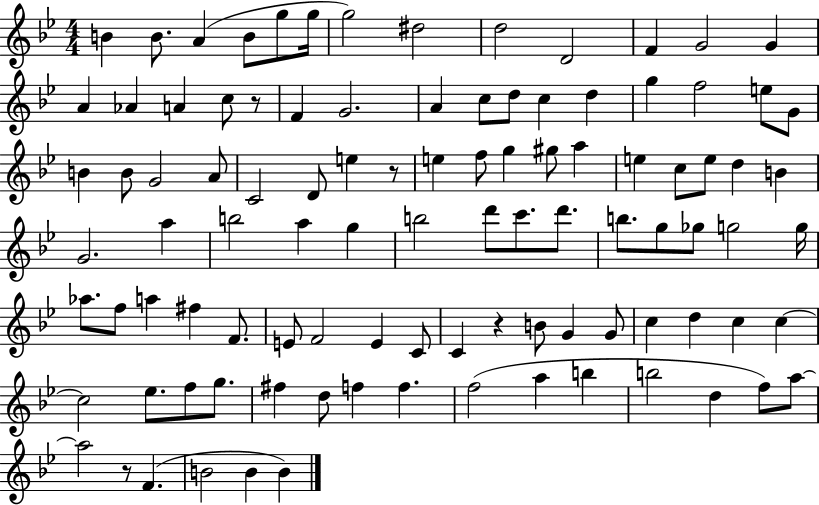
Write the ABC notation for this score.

X:1
T:
M:4/4
L:1/8
K:Bb
=B2 =B3/2 (A2 =B g g/2 | g4) ^d4 | d4 D4 | F2 G4 G2 |
A2 _A2 =A2 c z | F2 G6 | A2 c d c2 d2 | g2 f4 =e G |
=B2 =B G4 A | C4 D =e2 z | =e2 f g2 ^g a2 | =e2 c =e d2 =B2 |
G6 a2 | =b4 a2 g2 | =b4 d' c'3/2 d'3/2 | =b3/2 g _g =g4 =g/2 |
_a3/2 f =a2 ^f2 =F3/2 | =E F4 =E2 C | C2 z2 =B G2 G | c2 d2 c2 c2- |
c4 e3/2 f g3/2 | ^f2 d =f2 =f3 | (f4 a2 =b2 | =b4 d2 f) a- |
a4 z (F3 | =B4 =B2 =B2) |]